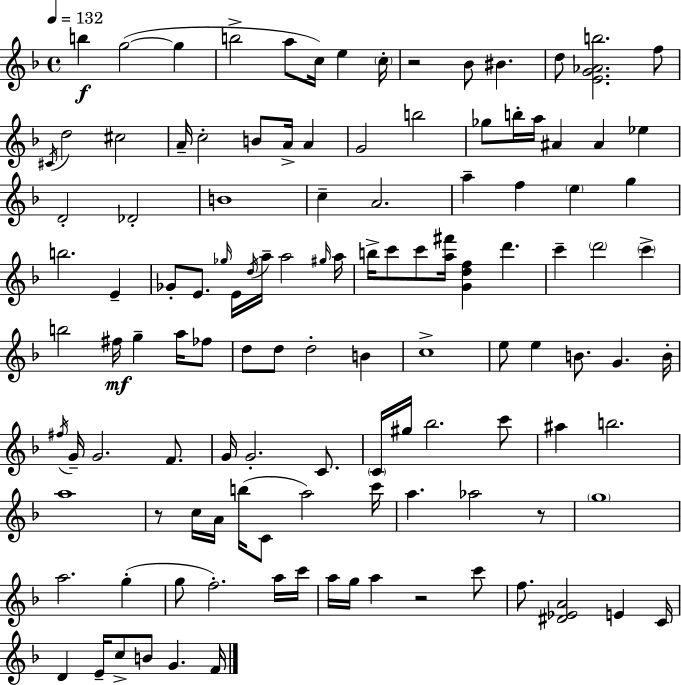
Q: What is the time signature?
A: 4/4